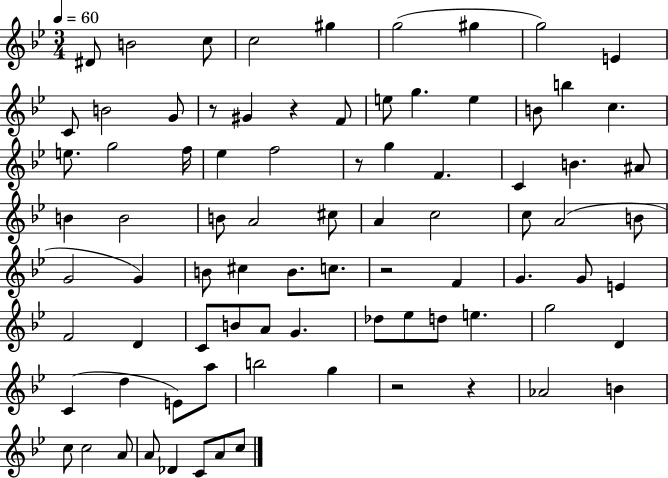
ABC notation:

X:1
T:
M:3/4
L:1/8
Q:1/4=60
K:Bb
^D =B4 c | c4 ^g2 | (g4 ^g2 | g4) =E2 |
C =B4 G | z ^G2 z2 F | =e g3 =e2 | =B =b2 c3 |
=e3/2 g4 f/2 | e2 f4 | z g2 F3 | C2 =B3 ^A |
=B2 =B4 | =B A4 ^c | A2 c4 | c (A4 =B |
G4 G2) | =B ^c2 =B3/2 =c3/2 | z4 F2 | G3 G =E2 |
F4 D2 | C =B A G3 | _d e =d =e3 | g4 D2 |
(C2 d2 =E) a | =b4 g2 | z4 z2 | _A4 =B2 |
c c4 A | A _D2 C A c |]